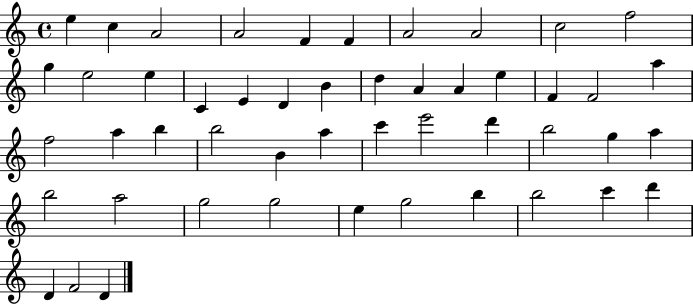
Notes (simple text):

E5/q C5/q A4/h A4/h F4/q F4/q A4/h A4/h C5/h F5/h G5/q E5/h E5/q C4/q E4/q D4/q B4/q D5/q A4/q A4/q E5/q F4/q F4/h A5/q F5/h A5/q B5/q B5/h B4/q A5/q C6/q E6/h D6/q B5/h G5/q A5/q B5/h A5/h G5/h G5/h E5/q G5/h B5/q B5/h C6/q D6/q D4/q F4/h D4/q